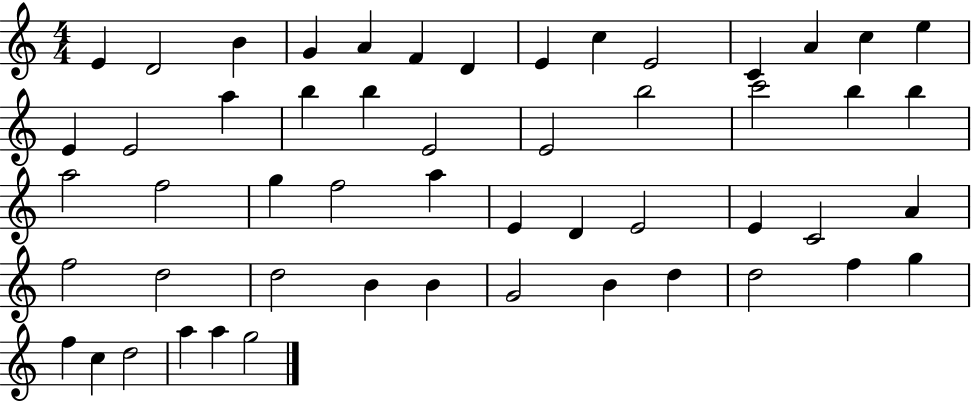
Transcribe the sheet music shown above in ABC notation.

X:1
T:
M:4/4
L:1/8
K:C
E2 D4 B2 | G2 A2 F2 D2 | E2 c2 E4 | C2 A2 c2 e2 |
E2 E4 a2 | b2 b2 E4 | E4 b4 | c'4 b2 b2 |
a4 f4 | g2 f4 a2 | E2 D2 E4 | E2 C4 A2 |
f4 d4 | d4 B2 B2 | G4 B2 d2 | d4 f2 g2 |
f2 c2 d4 | a2 a2 g4 |]